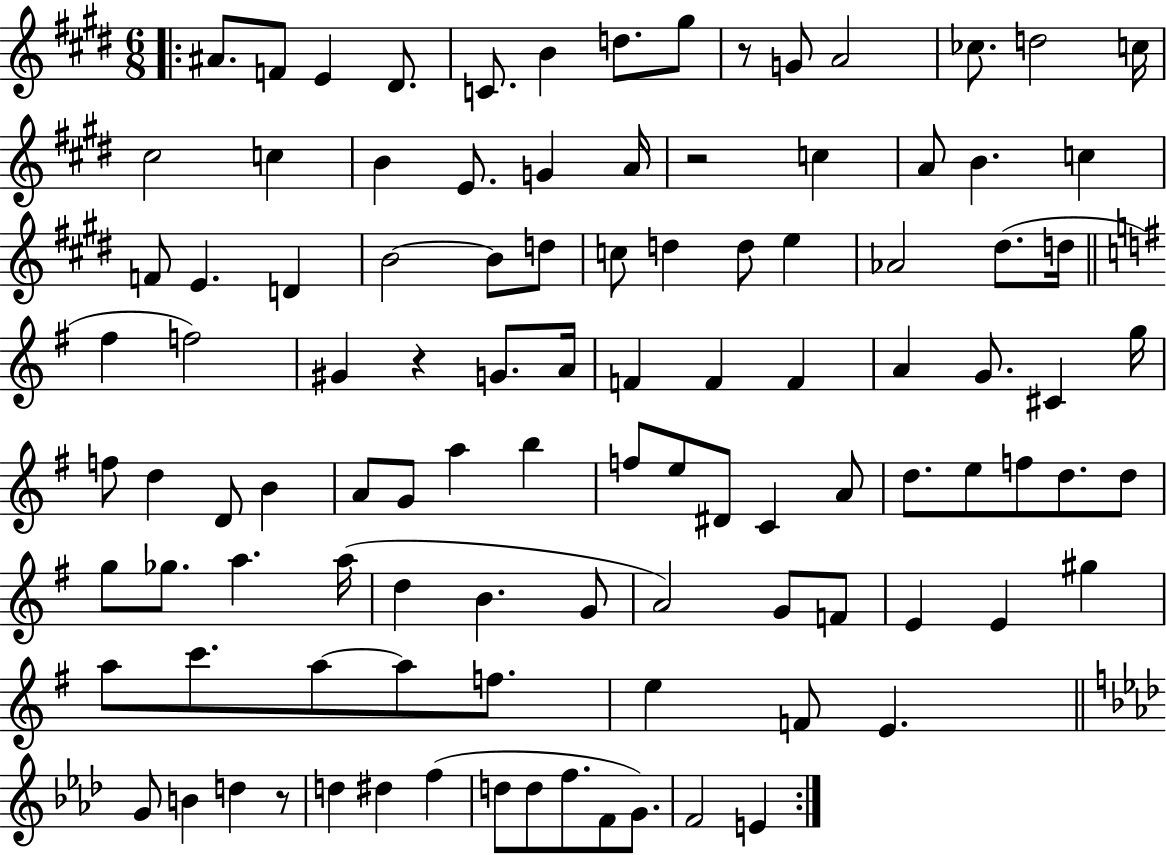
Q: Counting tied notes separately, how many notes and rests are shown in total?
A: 104